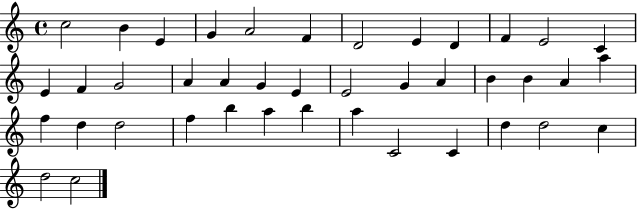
C5/h B4/q E4/q G4/q A4/h F4/q D4/h E4/q D4/q F4/q E4/h C4/q E4/q F4/q G4/h A4/q A4/q G4/q E4/q E4/h G4/q A4/q B4/q B4/q A4/q A5/q F5/q D5/q D5/h F5/q B5/q A5/q B5/q A5/q C4/h C4/q D5/q D5/h C5/q D5/h C5/h